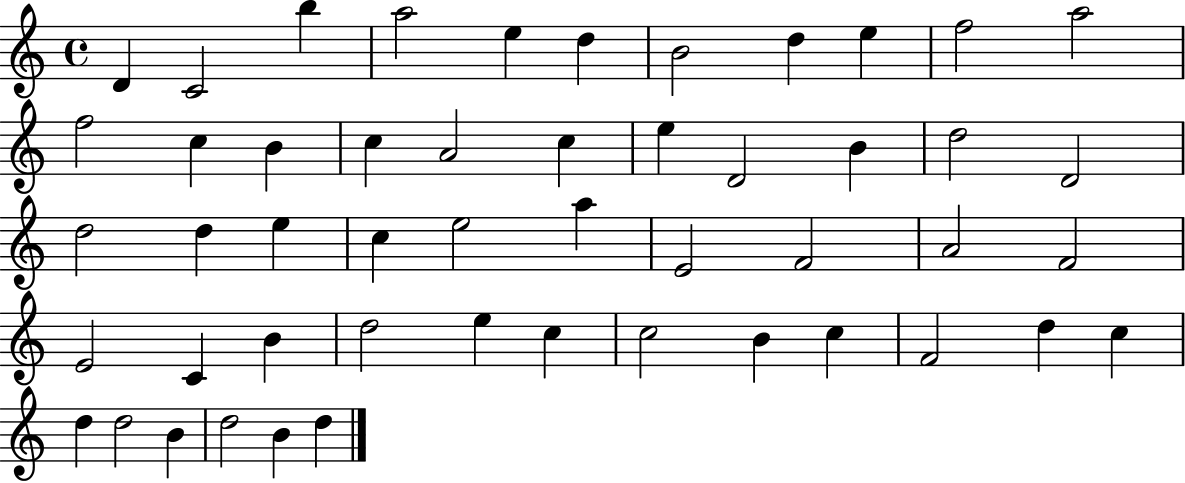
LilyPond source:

{
  \clef treble
  \time 4/4
  \defaultTimeSignature
  \key c \major
  d'4 c'2 b''4 | a''2 e''4 d''4 | b'2 d''4 e''4 | f''2 a''2 | \break f''2 c''4 b'4 | c''4 a'2 c''4 | e''4 d'2 b'4 | d''2 d'2 | \break d''2 d''4 e''4 | c''4 e''2 a''4 | e'2 f'2 | a'2 f'2 | \break e'2 c'4 b'4 | d''2 e''4 c''4 | c''2 b'4 c''4 | f'2 d''4 c''4 | \break d''4 d''2 b'4 | d''2 b'4 d''4 | \bar "|."
}